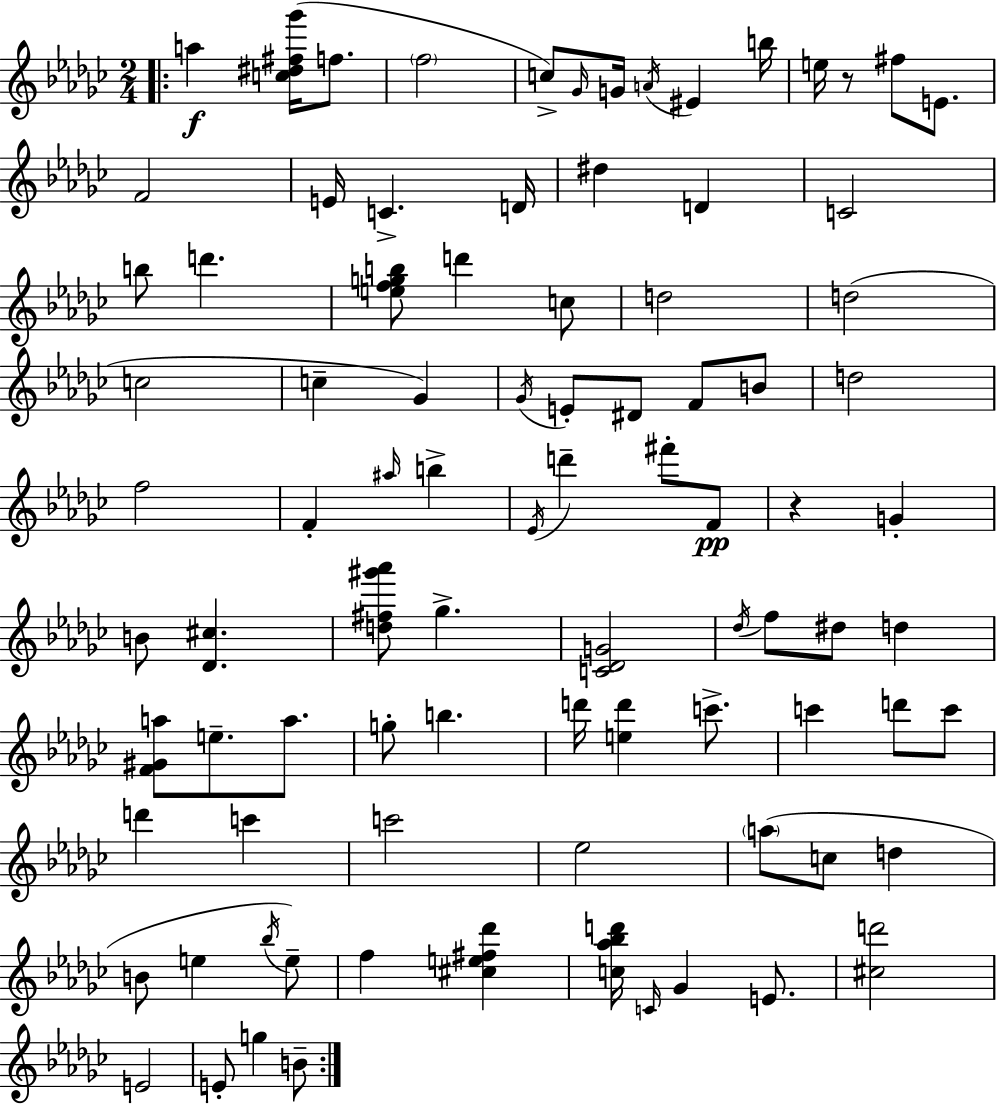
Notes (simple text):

A5/q [C5,D#5,F#5,Gb6]/s F5/e. F5/h C5/e {Gb4/s} G4/s {A4/s} E#4/q B5/s E5/s R/e F#5/e E4/e. F4/h E4/s C4/q. D4/s D#5/q D4/q C4/h B5/e D6/q. [E5,F5,G5,B5]/e D6/q C5/e D5/h D5/h C5/h C5/q Gb4/q {Gb4/s} E4/e D#4/e F4/e B4/e D5/h F5/h F4/q {A#5/s} B5/q {Eb4/s} D6/q F#6/e F4/e R/q G4/q B4/e [Db4,C#5]/q. [D5,F#5,G#6,Ab6]/e Gb5/q. [C4,Db4,G4]/h {Db5/s} F5/e D#5/e D5/q [F4,G#4,A5]/e E5/e. A5/e. G5/e B5/q. D6/s [E5,D6]/q C6/e. C6/q D6/e C6/e D6/q C6/q C6/h Eb5/h A5/e C5/e D5/q B4/e E5/q {Bb5/s} E5/e F5/q [C#5,E5,F#5,Db6]/q [C5,Ab5,Bb5,D6]/s {C4/s} Gb4/q E4/e. [C#5,D6]/h E4/h E4/e G5/q B4/e